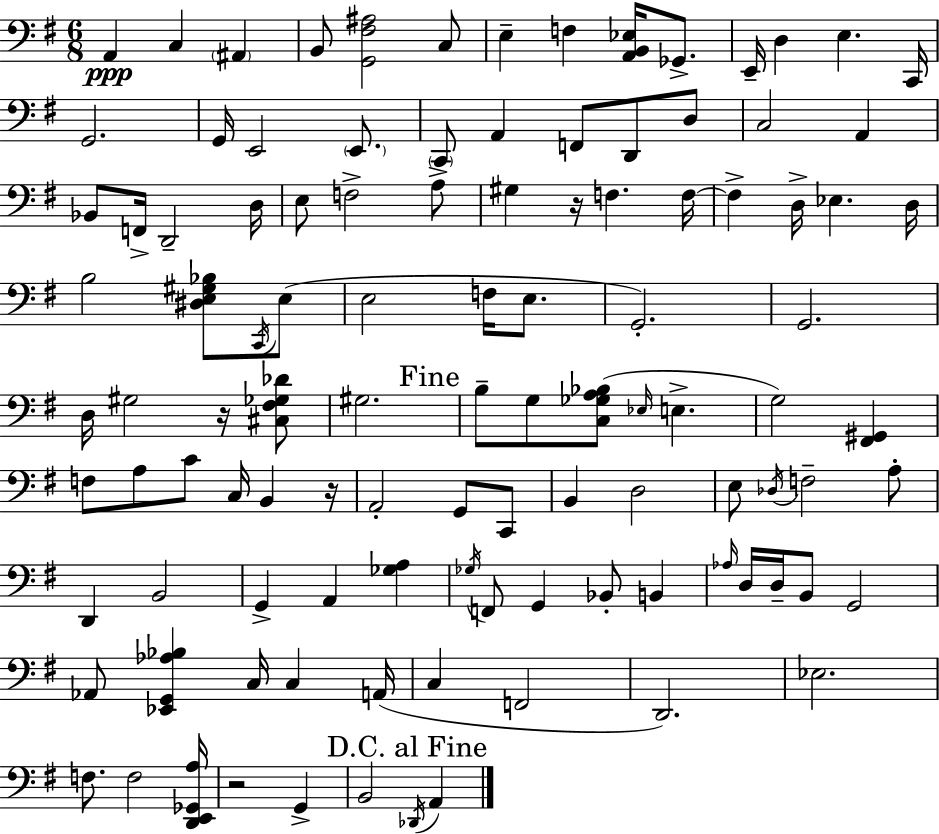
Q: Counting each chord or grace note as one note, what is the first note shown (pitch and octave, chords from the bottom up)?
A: A2